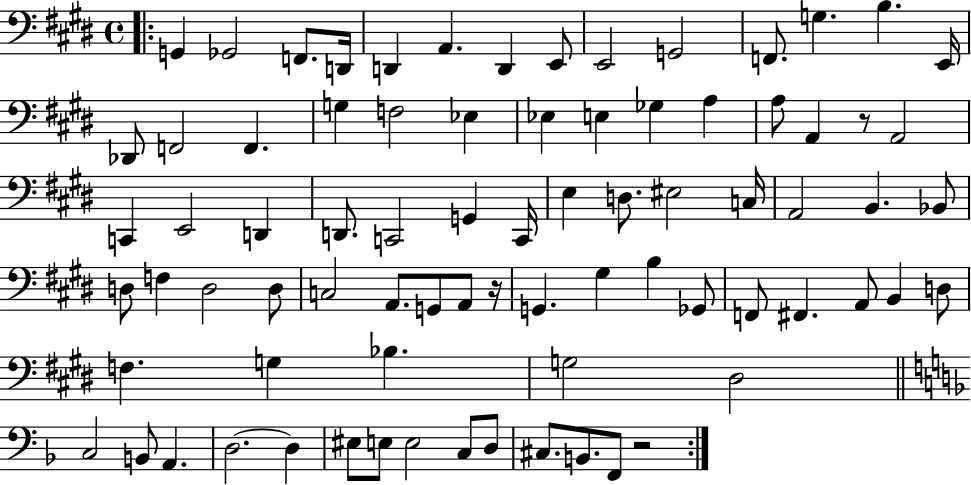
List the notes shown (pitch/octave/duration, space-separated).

G2/q Gb2/h F2/e. D2/s D2/q A2/q. D2/q E2/e E2/h G2/h F2/e. G3/q. B3/q. E2/s Db2/e F2/h F2/q. G3/q F3/h Eb3/q Eb3/q E3/q Gb3/q A3/q A3/e A2/q R/e A2/h C2/q E2/h D2/q D2/e. C2/h G2/q C2/s E3/q D3/e. E#3/h C3/s A2/h B2/q. Bb2/e D3/e F3/q D3/h D3/e C3/h A2/e. G2/e A2/e R/s G2/q. G#3/q B3/q Gb2/e F2/e F#2/q. A2/e B2/q D3/e F3/q. G3/q Bb3/q. G3/h D#3/h C3/h B2/e A2/q. D3/h. D3/q E#3/e E3/e E3/h C3/e D3/e C#3/e. B2/e. F2/e R/h